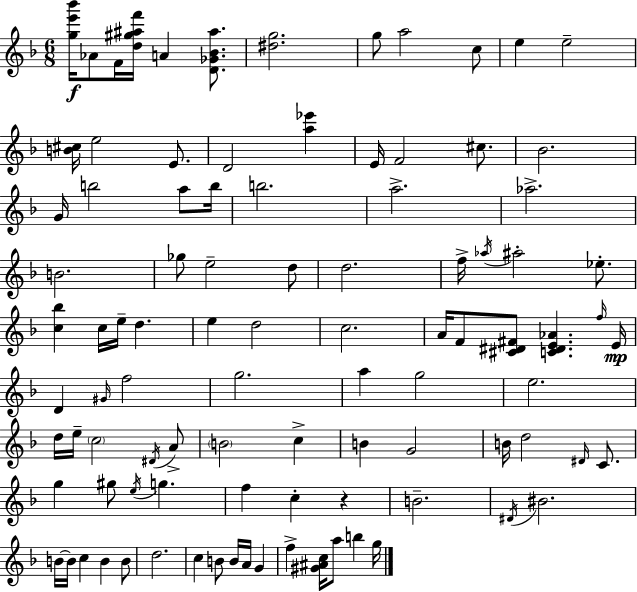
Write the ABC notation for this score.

X:1
T:
M:6/8
L:1/8
K:Dm
!f![ge'b']/2 _A F/2 [d^g^af']/2 =A2 [D_GB^a]3/2 | [^dg]6 | g a4 c | e2 !tenuto!e4 |
[=B^c]/2 e4 E3/2 | D4 [a_e']2 | E/2 F4 ^c3/2 | B6 |
G/2 =b4 a =b/2 | =b6 | !accent!a6 | !accent!_a6 |
=B6 | _g !tenuto!e4 d | d6 | !accent!f/2 {/_a/2} .^a4 ._e3/2 |
[cb]2 c/2 !tenuto!e/2 d3 | e2 d4 | c6 | A/2 F [^C^D^F] [=C^DE_A]3 {=f/2} !mp!E/2 |
D2 {^G/2} f4 | g6 | a2 g4 | e6 |
d/2 !tenuto!e/2 c4 {/^D/2} !accent!A | =B4 !accent!c2 | =B2 G4 | =B/2 d4 {^D/2} C3/2 |
g2 ^g {/e/2} =g3 | f2 .c2 z2 | !tenuto!=B6 | {/^D/2} ^B6 |
=B/2- =B/2 c2 =B2 =B | d6 | c2 =B =B/2 A/2 G2 | !accent!f2 [^G^Ac]/2 =a =b2 =g/2 |]